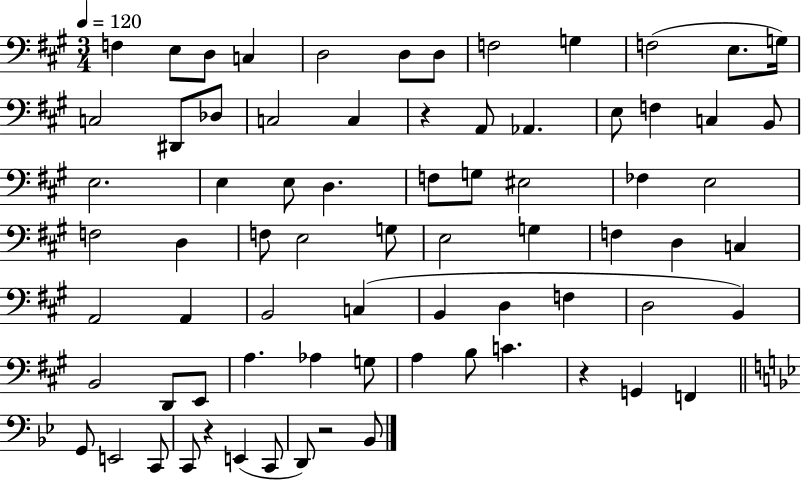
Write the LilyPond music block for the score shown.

{
  \clef bass
  \numericTimeSignature
  \time 3/4
  \key a \major
  \tempo 4 = 120
  f4 e8 d8 c4 | d2 d8 d8 | f2 g4 | f2( e8. g16) | \break c2 dis,8 des8 | c2 c4 | r4 a,8 aes,4. | e8 f4 c4 b,8 | \break e2. | e4 e8 d4. | f8 g8 eis2 | fes4 e2 | \break f2 d4 | f8 e2 g8 | e2 g4 | f4 d4 c4 | \break a,2 a,4 | b,2 c4( | b,4 d4 f4 | d2 b,4) | \break b,2 d,8 e,8 | a4. aes4 g8 | a4 b8 c'4. | r4 g,4 f,4 | \break \bar "||" \break \key g \minor g,8 e,2 c,8 | c,8 r4 e,4( c,8 | d,8) r2 bes,8 | \bar "|."
}